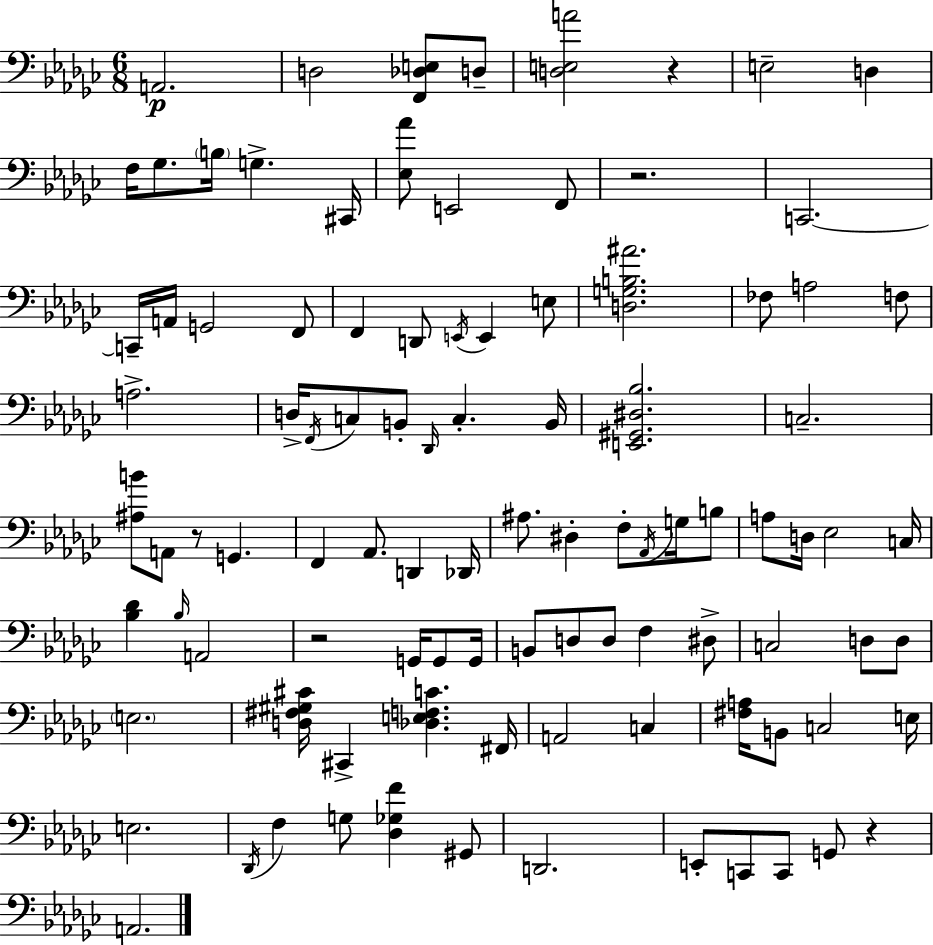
A2/h. D3/h [F2,Db3,E3]/e D3/e [D3,E3,A4]/h R/q E3/h D3/q F3/s Gb3/e. B3/s G3/q. C#2/s [Eb3,Ab4]/e E2/h F2/e R/h. C2/h. C2/s A2/s G2/h F2/e F2/q D2/e {E2/s} E2/q E3/e [D3,G3,B3,A#4]/h. Fb3/e A3/h F3/e A3/h. D3/s {F2/s} C3/e B2/e {Db2/s} C3/q. B2/s [E2,G#2,D#3,Bb3]/h. C3/h. [A#3,B4]/e A2/e R/e G2/q. F2/q Ab2/e. D2/q Db2/s A#3/e. D#3/q F3/e {Ab2/s} G3/s B3/e A3/e D3/s Eb3/h C3/s [Bb3,Db4]/q {Bb3/s} A2/h R/h G2/s G2/e G2/s B2/e D3/e D3/e F3/q D#3/e C3/h D3/e D3/e E3/h. [D3,F#3,G#3,C#4]/s C#2/q [Db3,E3,F3,C4]/q. F#2/s A2/h C3/q [F#3,A3]/s B2/e C3/h E3/s E3/h. {Db2/s} F3/q G3/e [Db3,Gb3,F4]/q G#2/e D2/h. E2/e C2/e C2/e G2/e R/q A2/h.